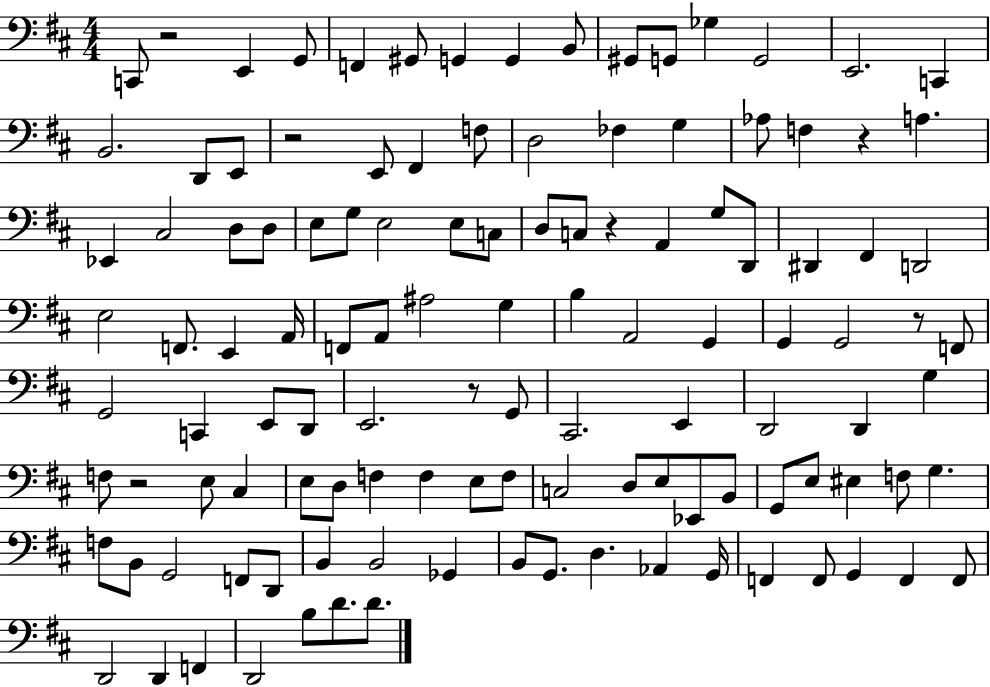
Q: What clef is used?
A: bass